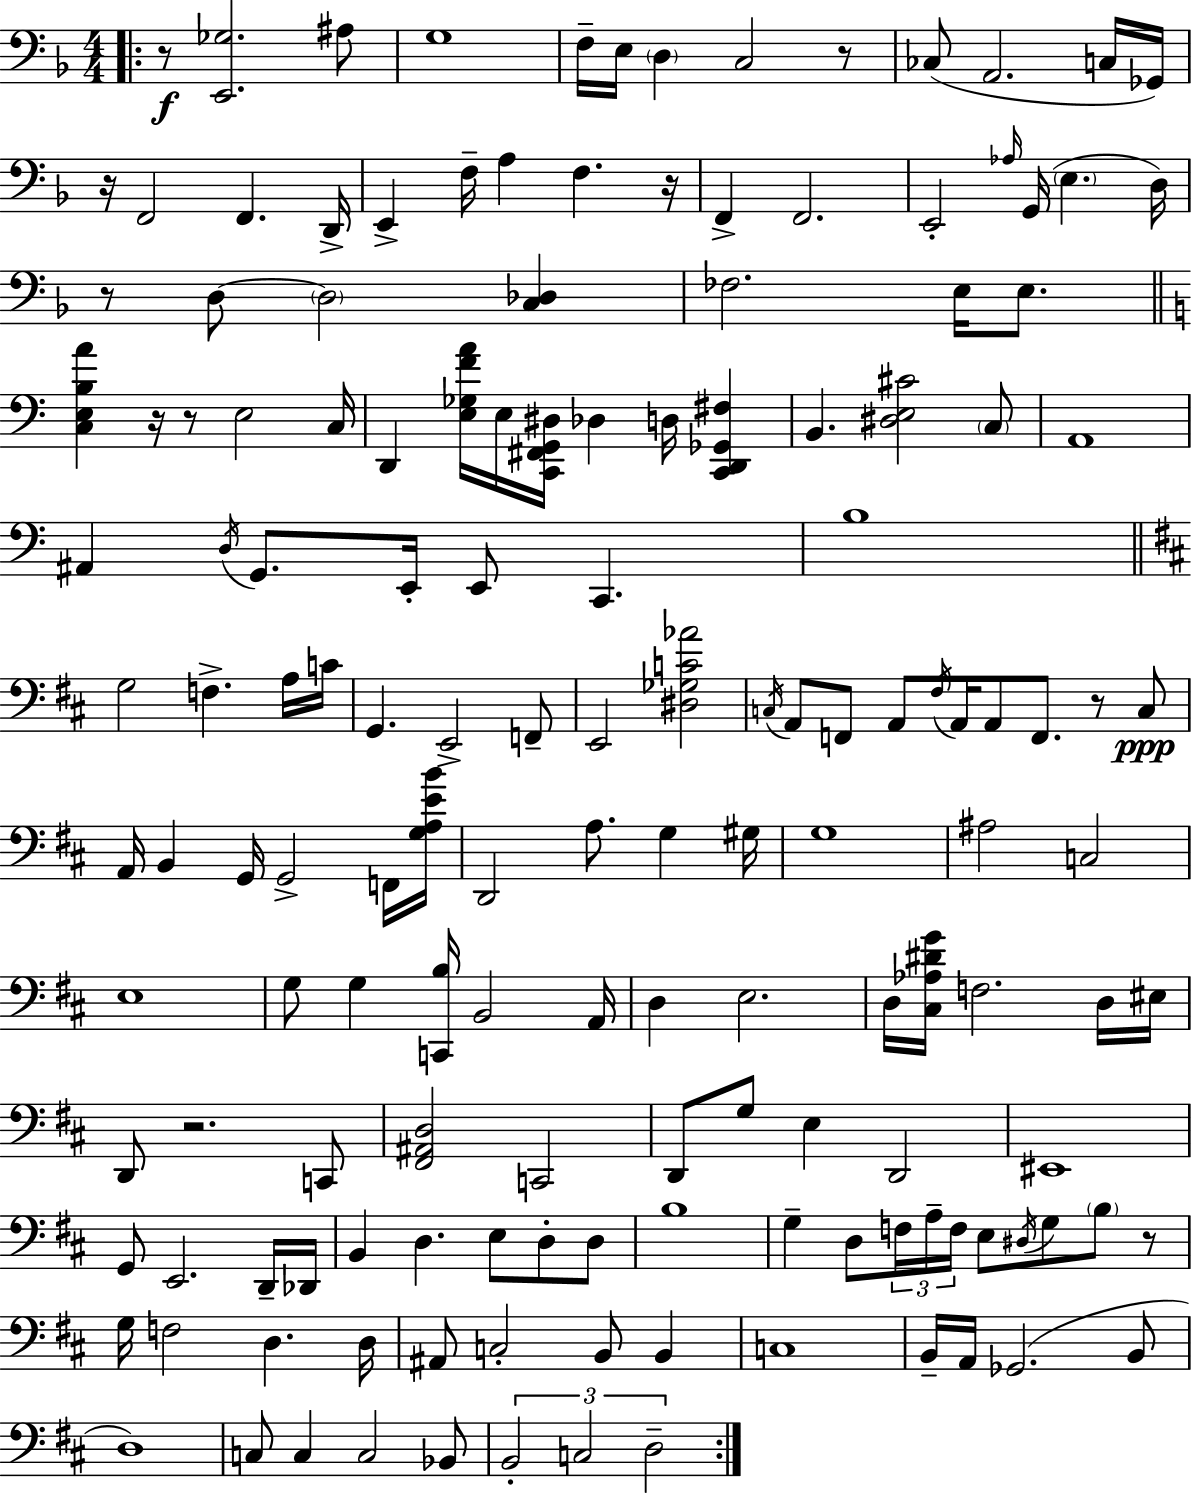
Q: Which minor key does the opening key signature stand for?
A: D minor